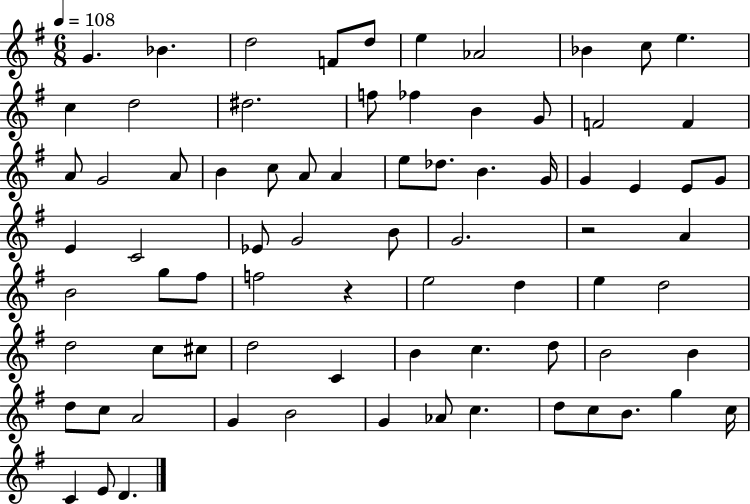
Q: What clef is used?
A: treble